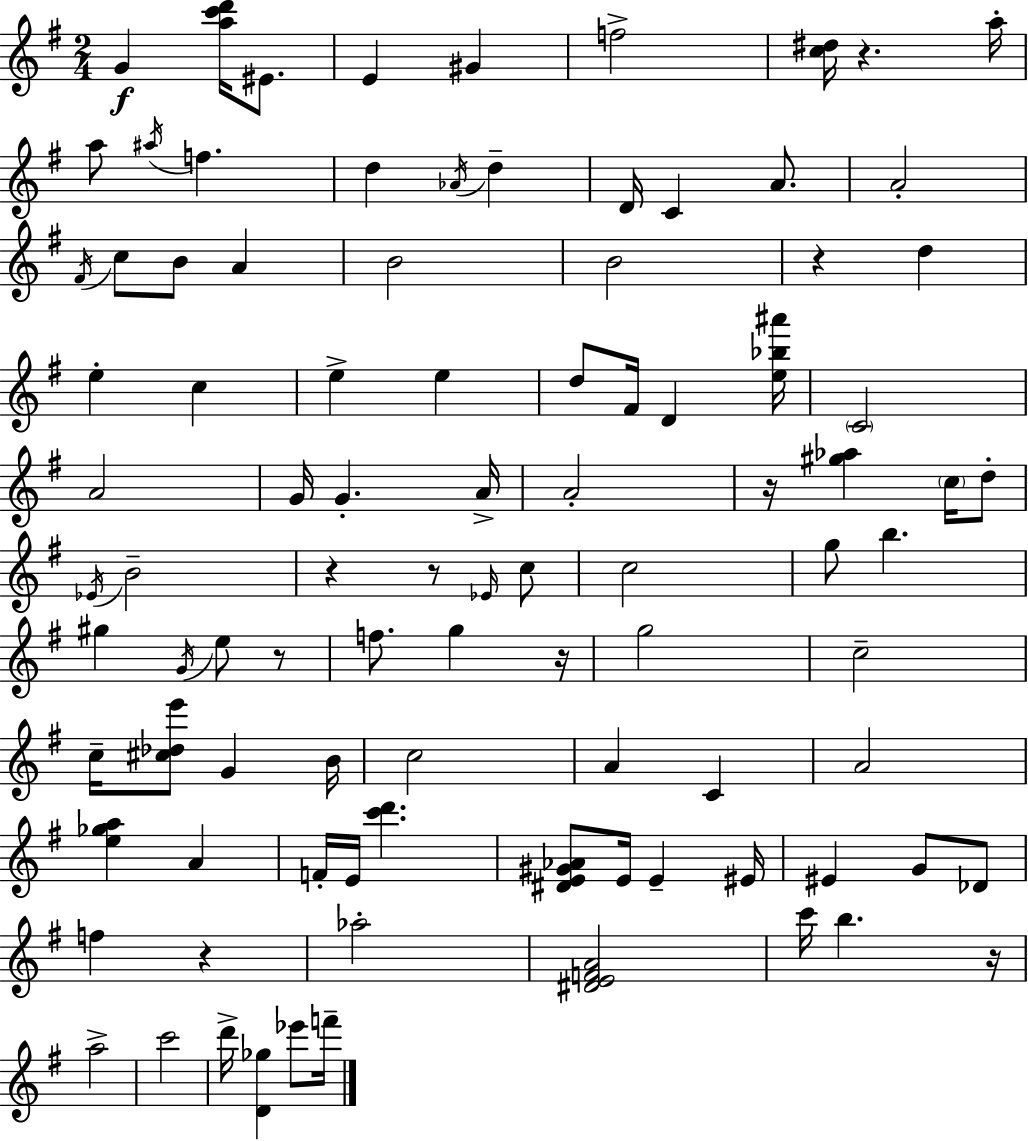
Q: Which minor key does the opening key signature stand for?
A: E minor